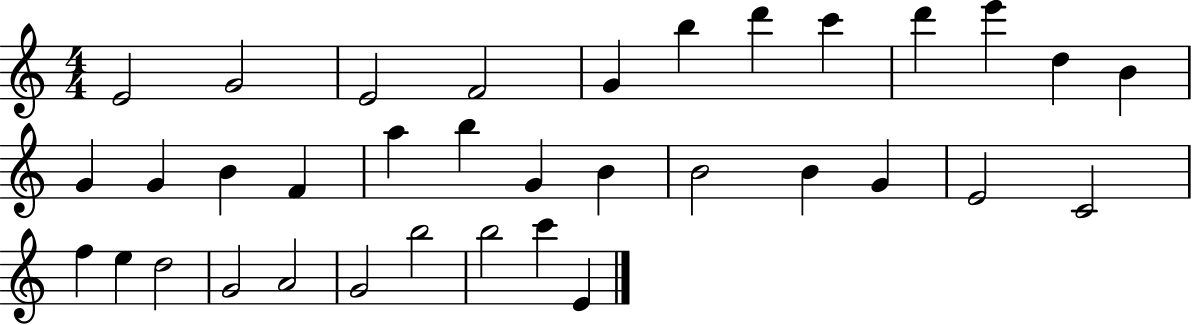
{
  \clef treble
  \numericTimeSignature
  \time 4/4
  \key c \major
  e'2 g'2 | e'2 f'2 | g'4 b''4 d'''4 c'''4 | d'''4 e'''4 d''4 b'4 | \break g'4 g'4 b'4 f'4 | a''4 b''4 g'4 b'4 | b'2 b'4 g'4 | e'2 c'2 | \break f''4 e''4 d''2 | g'2 a'2 | g'2 b''2 | b''2 c'''4 e'4 | \break \bar "|."
}